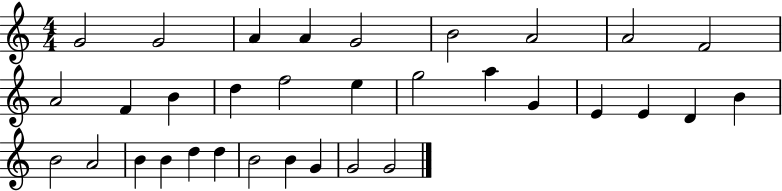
{
  \clef treble
  \numericTimeSignature
  \time 4/4
  \key c \major
  g'2 g'2 | a'4 a'4 g'2 | b'2 a'2 | a'2 f'2 | \break a'2 f'4 b'4 | d''4 f''2 e''4 | g''2 a''4 g'4 | e'4 e'4 d'4 b'4 | \break b'2 a'2 | b'4 b'4 d''4 d''4 | b'2 b'4 g'4 | g'2 g'2 | \break \bar "|."
}